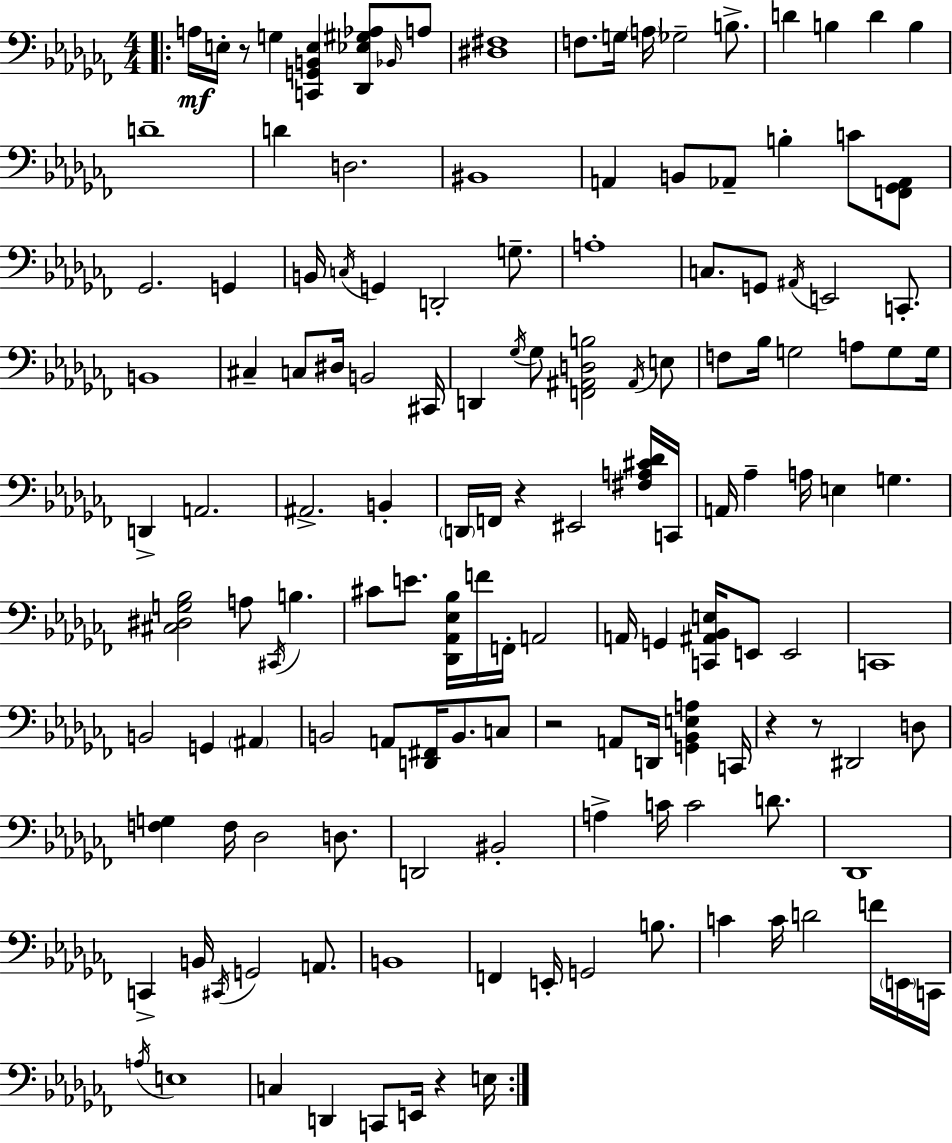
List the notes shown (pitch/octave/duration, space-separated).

A3/s E3/s R/e G3/q [C2,G2,B2,E3]/q [Db2,Eb3,G#3,Ab3]/e {Bb2/s} A3/e [D#3,F#3]/w F3/e. G3/s A3/s Gb3/h B3/e. D4/q B3/q D4/q B3/q D4/w D4/q D3/h. B#2/w A2/q B2/e Ab2/e B3/q C4/e [F2,Gb2,Ab2]/e Gb2/h. G2/q B2/s {C3/s} G2/q D2/h G3/e. A3/w C3/e. G2/e {A#2/s} E2/h C2/e. B2/w C#3/q C3/e D#3/s B2/h C#2/s D2/q {Gb3/s} Gb3/e [F2,A#2,D3,B3]/h {A#2/s} E3/e F3/e Bb3/s G3/h A3/e G3/e G3/s D2/q A2/h. A#2/h. B2/q D2/s F2/s R/q E#2/h [F#3,A3,C#4,Db4]/s C2/s A2/s Ab3/q A3/s E3/q G3/q. [C#3,D#3,G3,Bb3]/h A3/e {C#2/s} B3/q. C#4/e E4/e. [Db2,Ab2,Eb3,Bb3]/s F4/s F2/s A2/h A2/s G2/q [C2,A#2,Bb2,E3]/s E2/e E2/h C2/w B2/h G2/q A#2/q B2/h A2/e [D2,F#2]/s B2/e. C3/e R/h A2/e D2/s [G2,Bb2,E3,A3]/q C2/s R/q R/e D#2/h D3/e [F3,G3]/q F3/s Db3/h D3/e. D2/h B#2/h A3/q C4/s C4/h D4/e. Db2/w C2/q B2/s {C#2/s} G2/h A2/e. B2/w F2/q E2/s G2/h B3/e. C4/q C4/s D4/h F4/s E2/s C2/s {A3/s} E3/w C3/q D2/q C2/e E2/s R/q E3/s